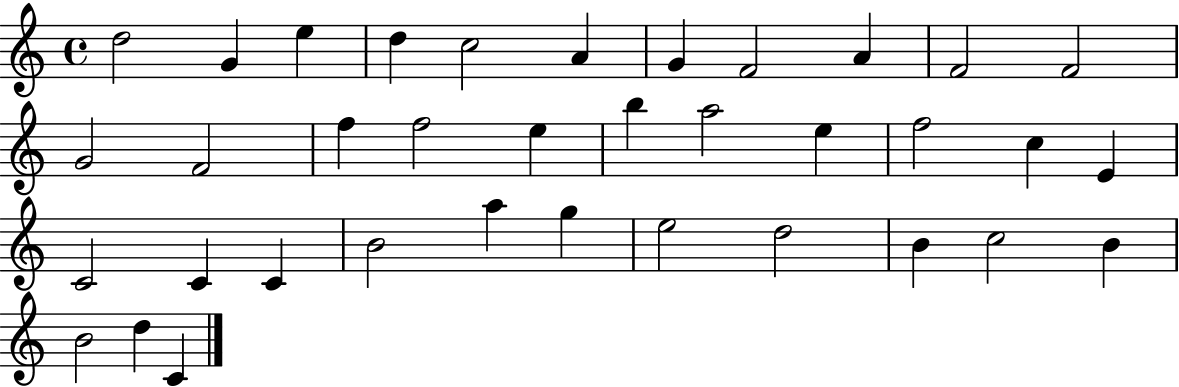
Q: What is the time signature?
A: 4/4